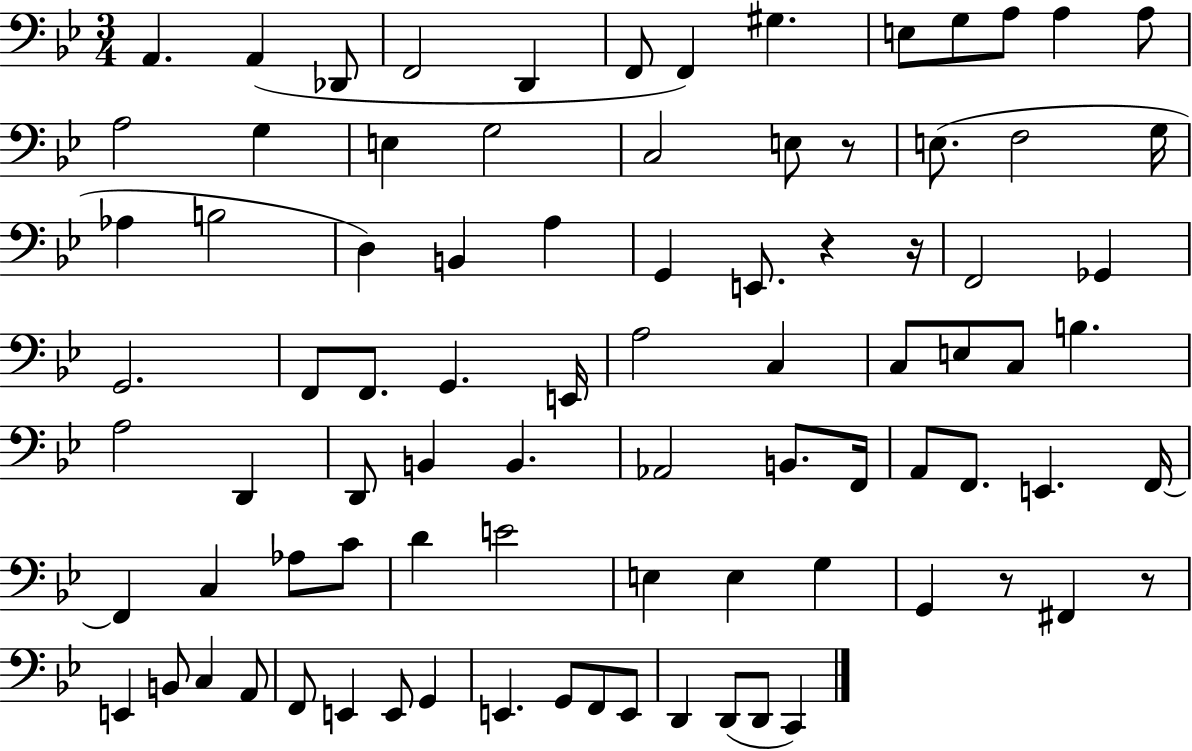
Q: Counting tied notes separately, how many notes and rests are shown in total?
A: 86